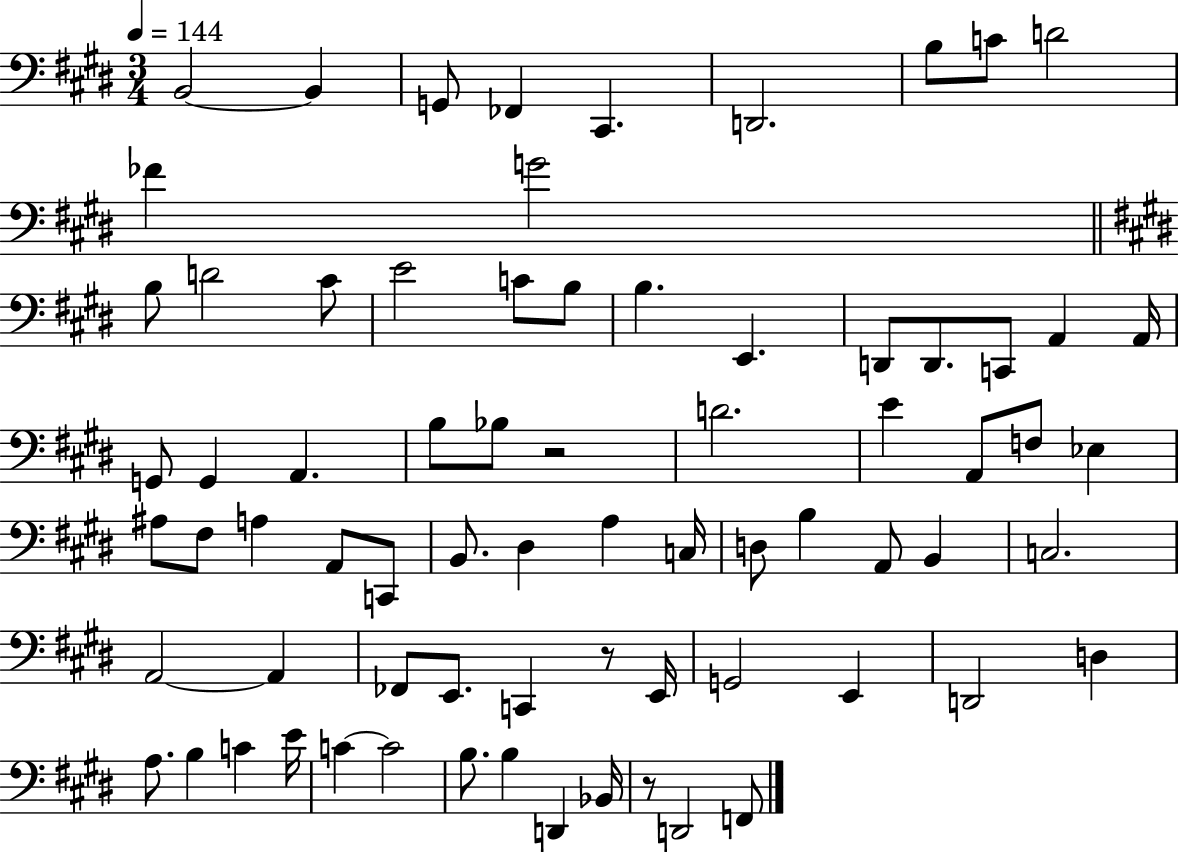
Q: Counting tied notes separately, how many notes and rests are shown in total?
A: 73